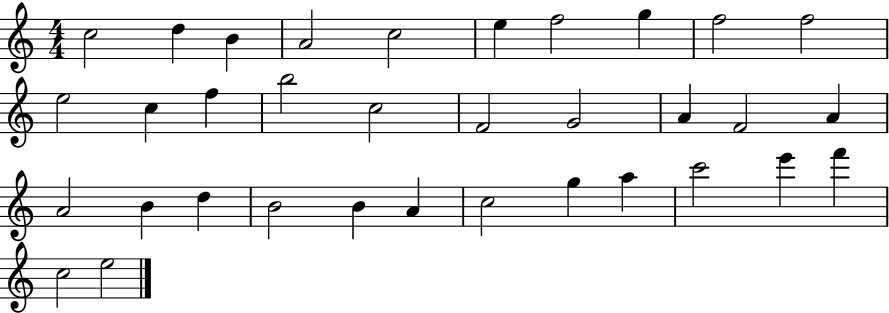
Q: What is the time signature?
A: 4/4